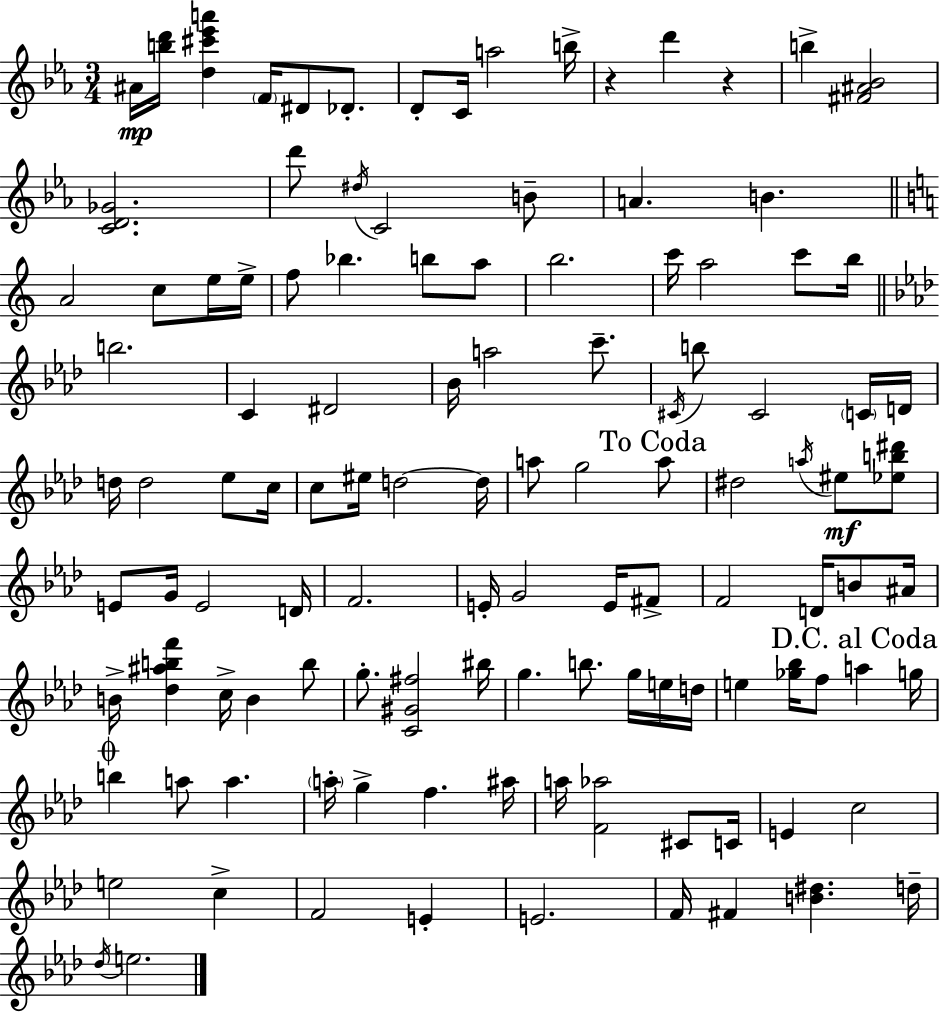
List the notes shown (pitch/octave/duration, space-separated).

A#4/s [B5,D6]/s [D5,C#6,Eb6,A6]/q F4/s D#4/e Db4/e. D4/e C4/s A5/h B5/s R/q D6/q R/q B5/q [F#4,A#4,Bb4]/h [C4,D4,Gb4]/h. D6/e {D#5/s} C4/h B4/e A4/q. B4/q. A4/h C5/e E5/s E5/s F5/e Bb5/q. B5/e A5/e B5/h. C6/s A5/h C6/e B5/s B5/h. C4/q D#4/h Bb4/s A5/h C6/e. {C#4/s} B5/e C#4/h C4/s D4/s D5/s D5/h Eb5/e C5/s C5/e E#5/s D5/h D5/s A5/e G5/h A5/e D#5/h {A5/s} E#5/e [Eb5,B5,D#6]/e E4/e G4/s E4/h D4/s F4/h. E4/s G4/h E4/s F#4/e F4/h D4/s B4/e A#4/s B4/s [Db5,A#5,B5,F6]/q C5/s B4/q B5/e G5/e. [C4,G#4,F#5]/h B#5/s G5/q. B5/e. G5/s E5/s D5/s E5/q [Gb5,Bb5]/s F5/e A5/q G5/s B5/q A5/e A5/q. A5/s G5/q F5/q. A#5/s A5/s [F4,Ab5]/h C#4/e C4/s E4/q C5/h E5/h C5/q F4/h E4/q E4/h. F4/s F#4/q [B4,D#5]/q. D5/s {Db5/s} E5/h.